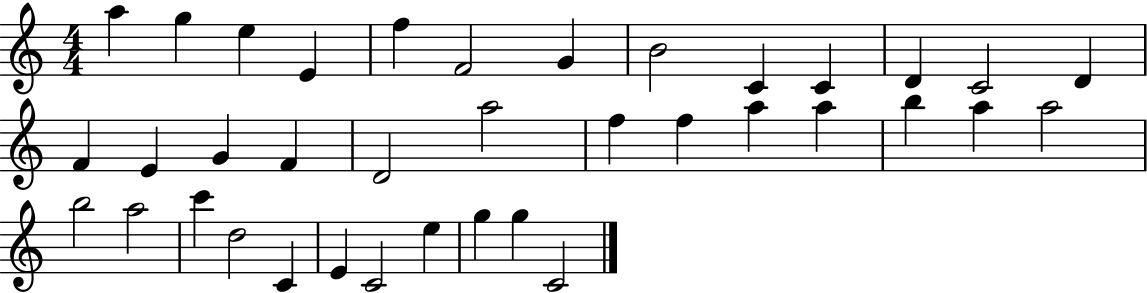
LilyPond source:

{
  \clef treble
  \numericTimeSignature
  \time 4/4
  \key c \major
  a''4 g''4 e''4 e'4 | f''4 f'2 g'4 | b'2 c'4 c'4 | d'4 c'2 d'4 | \break f'4 e'4 g'4 f'4 | d'2 a''2 | f''4 f''4 a''4 a''4 | b''4 a''4 a''2 | \break b''2 a''2 | c'''4 d''2 c'4 | e'4 c'2 e''4 | g''4 g''4 c'2 | \break \bar "|."
}